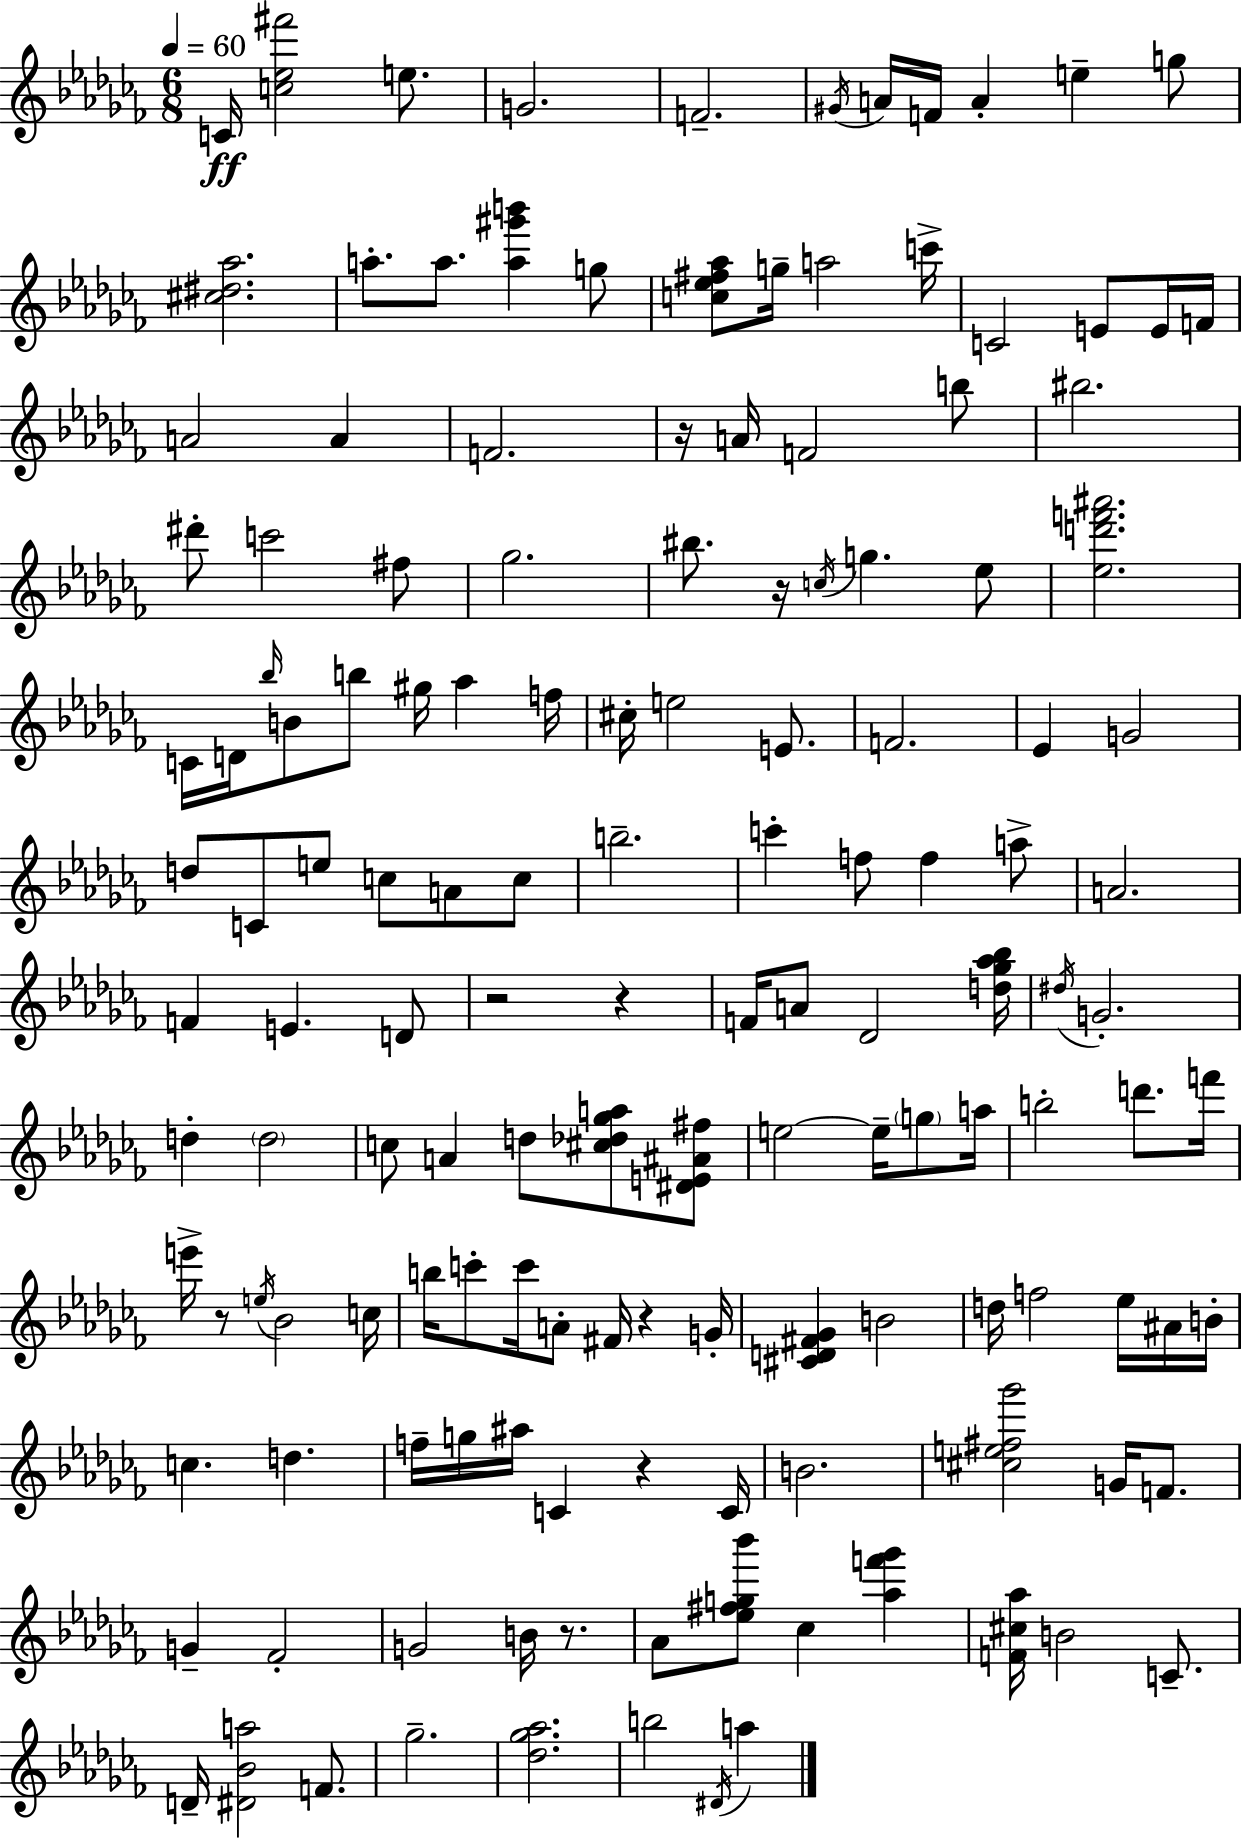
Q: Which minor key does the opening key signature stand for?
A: Ab minor